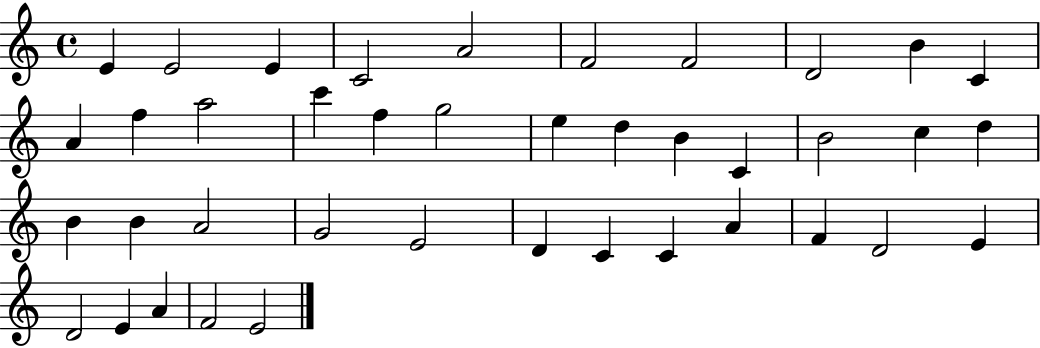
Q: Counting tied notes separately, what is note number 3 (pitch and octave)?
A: E4